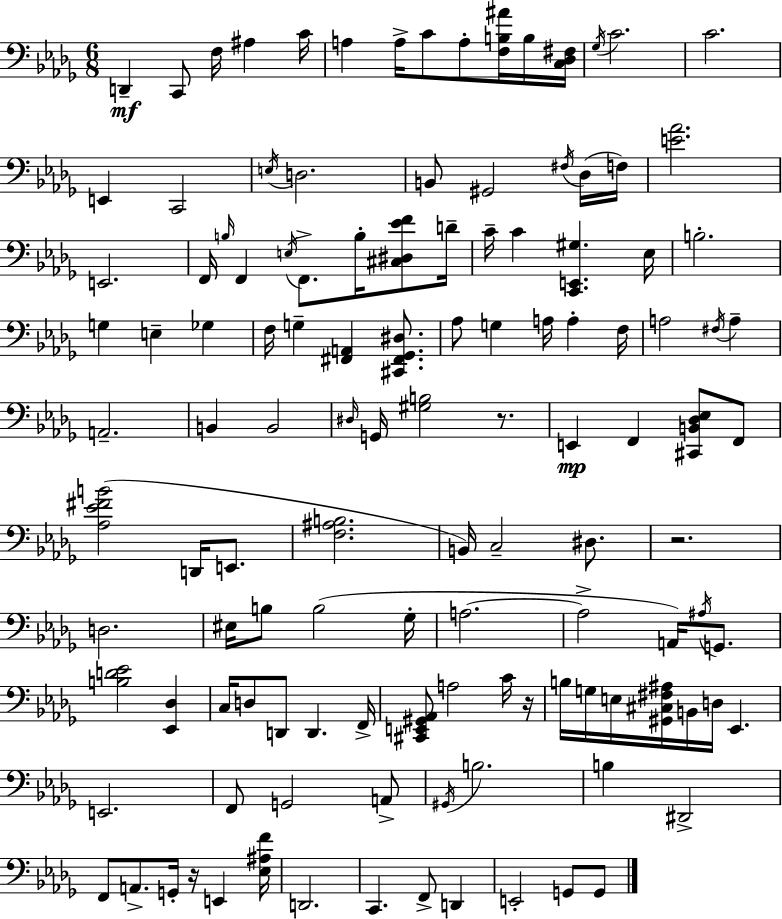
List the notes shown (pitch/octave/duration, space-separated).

D2/q C2/e F3/s A#3/q C4/s A3/q A3/s C4/e A3/e [F3,B3,A#4]/s B3/s [C3,Db3,F#3]/s {Gb3/s} C4/h. C4/h. E2/q C2/h {E3/s} D3/h. B2/e G#2/h {F#3/s} Db3/s F3/s [E4,Ab4]/h. E2/h. F2/s {B3/s} F2/q {E3/s} F2/e. B3/s [C#3,D#3,Eb4,F4]/e D4/s C4/s C4/q [C2,E2,G#3]/q. Eb3/s B3/h. G3/q E3/q Gb3/q F3/s G3/q [F#2,A2]/q [C#2,F#2,Gb2,D#3]/e. Ab3/e G3/q A3/s A3/q F3/s A3/h {F#3/s} A3/q A2/h. B2/q B2/h {D#3/s} G2/s [G#3,B3]/h R/e. E2/q F2/q [C#2,B2,Db3,Eb3]/e F2/e [Ab3,Eb4,F#4,B4]/h D2/s E2/e. [F3,A#3,B3]/h. B2/s C3/h D#3/e. R/h. D3/h. E#3/s B3/e B3/h Gb3/s A3/h. A3/h A2/s {A#3/s} G2/e. [B3,D4,Eb4]/h [Eb2,Db3]/q C3/s D3/e D2/e D2/q. F2/s [C#2,E2,G#2,Ab2]/e A3/h C4/s R/s B3/s G3/s E3/s [G#2,C#3,F#3,A#3]/s B2/s D3/s Eb2/q. E2/h. F2/e G2/h A2/e {G#2/s} B3/h. B3/q D#2/h F2/e A2/e. G2/s R/s E2/q [Eb3,A#3,F4]/s D2/h. C2/q. F2/e D2/q E2/h G2/e G2/e